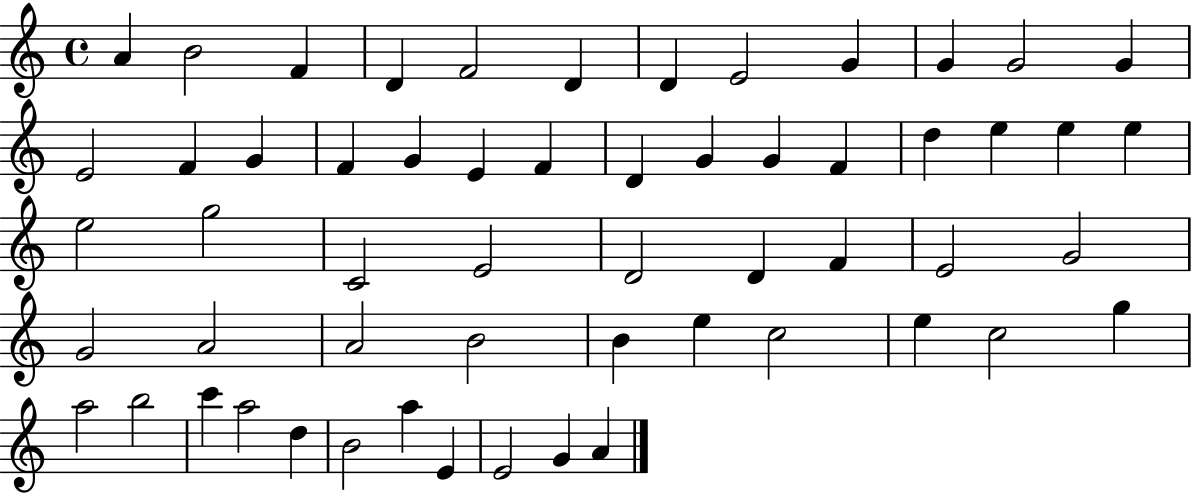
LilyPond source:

{
  \clef treble
  \time 4/4
  \defaultTimeSignature
  \key c \major
  a'4 b'2 f'4 | d'4 f'2 d'4 | d'4 e'2 g'4 | g'4 g'2 g'4 | \break e'2 f'4 g'4 | f'4 g'4 e'4 f'4 | d'4 g'4 g'4 f'4 | d''4 e''4 e''4 e''4 | \break e''2 g''2 | c'2 e'2 | d'2 d'4 f'4 | e'2 g'2 | \break g'2 a'2 | a'2 b'2 | b'4 e''4 c''2 | e''4 c''2 g''4 | \break a''2 b''2 | c'''4 a''2 d''4 | b'2 a''4 e'4 | e'2 g'4 a'4 | \break \bar "|."
}